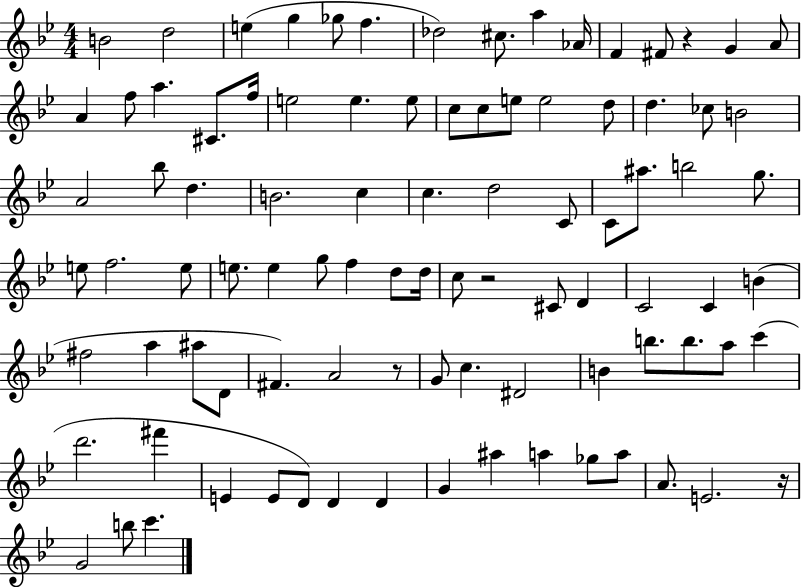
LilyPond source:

{
  \clef treble
  \numericTimeSignature
  \time 4/4
  \key bes \major
  b'2 d''2 | e''4( g''4 ges''8 f''4. | des''2) cis''8. a''4 aes'16 | f'4 fis'8 r4 g'4 a'8 | \break a'4 f''8 a''4. cis'8. f''16 | e''2 e''4. e''8 | c''8 c''8 e''8 e''2 d''8 | d''4. ces''8 b'2 | \break a'2 bes''8 d''4. | b'2. c''4 | c''4. d''2 c'8 | c'8 ais''8. b''2 g''8. | \break e''8 f''2. e''8 | e''8. e''4 g''8 f''4 d''8 d''16 | c''8 r2 cis'8 d'4 | c'2 c'4 b'4( | \break fis''2 a''4 ais''8 d'8 | fis'4.) a'2 r8 | g'8 c''4. dis'2 | b'4 b''8. b''8. a''8 c'''4( | \break d'''2. fis'''4 | e'4 e'8 d'8) d'4 d'4 | g'4 ais''4 a''4 ges''8 a''8 | a'8. e'2. r16 | \break g'2 b''8 c'''4. | \bar "|."
}